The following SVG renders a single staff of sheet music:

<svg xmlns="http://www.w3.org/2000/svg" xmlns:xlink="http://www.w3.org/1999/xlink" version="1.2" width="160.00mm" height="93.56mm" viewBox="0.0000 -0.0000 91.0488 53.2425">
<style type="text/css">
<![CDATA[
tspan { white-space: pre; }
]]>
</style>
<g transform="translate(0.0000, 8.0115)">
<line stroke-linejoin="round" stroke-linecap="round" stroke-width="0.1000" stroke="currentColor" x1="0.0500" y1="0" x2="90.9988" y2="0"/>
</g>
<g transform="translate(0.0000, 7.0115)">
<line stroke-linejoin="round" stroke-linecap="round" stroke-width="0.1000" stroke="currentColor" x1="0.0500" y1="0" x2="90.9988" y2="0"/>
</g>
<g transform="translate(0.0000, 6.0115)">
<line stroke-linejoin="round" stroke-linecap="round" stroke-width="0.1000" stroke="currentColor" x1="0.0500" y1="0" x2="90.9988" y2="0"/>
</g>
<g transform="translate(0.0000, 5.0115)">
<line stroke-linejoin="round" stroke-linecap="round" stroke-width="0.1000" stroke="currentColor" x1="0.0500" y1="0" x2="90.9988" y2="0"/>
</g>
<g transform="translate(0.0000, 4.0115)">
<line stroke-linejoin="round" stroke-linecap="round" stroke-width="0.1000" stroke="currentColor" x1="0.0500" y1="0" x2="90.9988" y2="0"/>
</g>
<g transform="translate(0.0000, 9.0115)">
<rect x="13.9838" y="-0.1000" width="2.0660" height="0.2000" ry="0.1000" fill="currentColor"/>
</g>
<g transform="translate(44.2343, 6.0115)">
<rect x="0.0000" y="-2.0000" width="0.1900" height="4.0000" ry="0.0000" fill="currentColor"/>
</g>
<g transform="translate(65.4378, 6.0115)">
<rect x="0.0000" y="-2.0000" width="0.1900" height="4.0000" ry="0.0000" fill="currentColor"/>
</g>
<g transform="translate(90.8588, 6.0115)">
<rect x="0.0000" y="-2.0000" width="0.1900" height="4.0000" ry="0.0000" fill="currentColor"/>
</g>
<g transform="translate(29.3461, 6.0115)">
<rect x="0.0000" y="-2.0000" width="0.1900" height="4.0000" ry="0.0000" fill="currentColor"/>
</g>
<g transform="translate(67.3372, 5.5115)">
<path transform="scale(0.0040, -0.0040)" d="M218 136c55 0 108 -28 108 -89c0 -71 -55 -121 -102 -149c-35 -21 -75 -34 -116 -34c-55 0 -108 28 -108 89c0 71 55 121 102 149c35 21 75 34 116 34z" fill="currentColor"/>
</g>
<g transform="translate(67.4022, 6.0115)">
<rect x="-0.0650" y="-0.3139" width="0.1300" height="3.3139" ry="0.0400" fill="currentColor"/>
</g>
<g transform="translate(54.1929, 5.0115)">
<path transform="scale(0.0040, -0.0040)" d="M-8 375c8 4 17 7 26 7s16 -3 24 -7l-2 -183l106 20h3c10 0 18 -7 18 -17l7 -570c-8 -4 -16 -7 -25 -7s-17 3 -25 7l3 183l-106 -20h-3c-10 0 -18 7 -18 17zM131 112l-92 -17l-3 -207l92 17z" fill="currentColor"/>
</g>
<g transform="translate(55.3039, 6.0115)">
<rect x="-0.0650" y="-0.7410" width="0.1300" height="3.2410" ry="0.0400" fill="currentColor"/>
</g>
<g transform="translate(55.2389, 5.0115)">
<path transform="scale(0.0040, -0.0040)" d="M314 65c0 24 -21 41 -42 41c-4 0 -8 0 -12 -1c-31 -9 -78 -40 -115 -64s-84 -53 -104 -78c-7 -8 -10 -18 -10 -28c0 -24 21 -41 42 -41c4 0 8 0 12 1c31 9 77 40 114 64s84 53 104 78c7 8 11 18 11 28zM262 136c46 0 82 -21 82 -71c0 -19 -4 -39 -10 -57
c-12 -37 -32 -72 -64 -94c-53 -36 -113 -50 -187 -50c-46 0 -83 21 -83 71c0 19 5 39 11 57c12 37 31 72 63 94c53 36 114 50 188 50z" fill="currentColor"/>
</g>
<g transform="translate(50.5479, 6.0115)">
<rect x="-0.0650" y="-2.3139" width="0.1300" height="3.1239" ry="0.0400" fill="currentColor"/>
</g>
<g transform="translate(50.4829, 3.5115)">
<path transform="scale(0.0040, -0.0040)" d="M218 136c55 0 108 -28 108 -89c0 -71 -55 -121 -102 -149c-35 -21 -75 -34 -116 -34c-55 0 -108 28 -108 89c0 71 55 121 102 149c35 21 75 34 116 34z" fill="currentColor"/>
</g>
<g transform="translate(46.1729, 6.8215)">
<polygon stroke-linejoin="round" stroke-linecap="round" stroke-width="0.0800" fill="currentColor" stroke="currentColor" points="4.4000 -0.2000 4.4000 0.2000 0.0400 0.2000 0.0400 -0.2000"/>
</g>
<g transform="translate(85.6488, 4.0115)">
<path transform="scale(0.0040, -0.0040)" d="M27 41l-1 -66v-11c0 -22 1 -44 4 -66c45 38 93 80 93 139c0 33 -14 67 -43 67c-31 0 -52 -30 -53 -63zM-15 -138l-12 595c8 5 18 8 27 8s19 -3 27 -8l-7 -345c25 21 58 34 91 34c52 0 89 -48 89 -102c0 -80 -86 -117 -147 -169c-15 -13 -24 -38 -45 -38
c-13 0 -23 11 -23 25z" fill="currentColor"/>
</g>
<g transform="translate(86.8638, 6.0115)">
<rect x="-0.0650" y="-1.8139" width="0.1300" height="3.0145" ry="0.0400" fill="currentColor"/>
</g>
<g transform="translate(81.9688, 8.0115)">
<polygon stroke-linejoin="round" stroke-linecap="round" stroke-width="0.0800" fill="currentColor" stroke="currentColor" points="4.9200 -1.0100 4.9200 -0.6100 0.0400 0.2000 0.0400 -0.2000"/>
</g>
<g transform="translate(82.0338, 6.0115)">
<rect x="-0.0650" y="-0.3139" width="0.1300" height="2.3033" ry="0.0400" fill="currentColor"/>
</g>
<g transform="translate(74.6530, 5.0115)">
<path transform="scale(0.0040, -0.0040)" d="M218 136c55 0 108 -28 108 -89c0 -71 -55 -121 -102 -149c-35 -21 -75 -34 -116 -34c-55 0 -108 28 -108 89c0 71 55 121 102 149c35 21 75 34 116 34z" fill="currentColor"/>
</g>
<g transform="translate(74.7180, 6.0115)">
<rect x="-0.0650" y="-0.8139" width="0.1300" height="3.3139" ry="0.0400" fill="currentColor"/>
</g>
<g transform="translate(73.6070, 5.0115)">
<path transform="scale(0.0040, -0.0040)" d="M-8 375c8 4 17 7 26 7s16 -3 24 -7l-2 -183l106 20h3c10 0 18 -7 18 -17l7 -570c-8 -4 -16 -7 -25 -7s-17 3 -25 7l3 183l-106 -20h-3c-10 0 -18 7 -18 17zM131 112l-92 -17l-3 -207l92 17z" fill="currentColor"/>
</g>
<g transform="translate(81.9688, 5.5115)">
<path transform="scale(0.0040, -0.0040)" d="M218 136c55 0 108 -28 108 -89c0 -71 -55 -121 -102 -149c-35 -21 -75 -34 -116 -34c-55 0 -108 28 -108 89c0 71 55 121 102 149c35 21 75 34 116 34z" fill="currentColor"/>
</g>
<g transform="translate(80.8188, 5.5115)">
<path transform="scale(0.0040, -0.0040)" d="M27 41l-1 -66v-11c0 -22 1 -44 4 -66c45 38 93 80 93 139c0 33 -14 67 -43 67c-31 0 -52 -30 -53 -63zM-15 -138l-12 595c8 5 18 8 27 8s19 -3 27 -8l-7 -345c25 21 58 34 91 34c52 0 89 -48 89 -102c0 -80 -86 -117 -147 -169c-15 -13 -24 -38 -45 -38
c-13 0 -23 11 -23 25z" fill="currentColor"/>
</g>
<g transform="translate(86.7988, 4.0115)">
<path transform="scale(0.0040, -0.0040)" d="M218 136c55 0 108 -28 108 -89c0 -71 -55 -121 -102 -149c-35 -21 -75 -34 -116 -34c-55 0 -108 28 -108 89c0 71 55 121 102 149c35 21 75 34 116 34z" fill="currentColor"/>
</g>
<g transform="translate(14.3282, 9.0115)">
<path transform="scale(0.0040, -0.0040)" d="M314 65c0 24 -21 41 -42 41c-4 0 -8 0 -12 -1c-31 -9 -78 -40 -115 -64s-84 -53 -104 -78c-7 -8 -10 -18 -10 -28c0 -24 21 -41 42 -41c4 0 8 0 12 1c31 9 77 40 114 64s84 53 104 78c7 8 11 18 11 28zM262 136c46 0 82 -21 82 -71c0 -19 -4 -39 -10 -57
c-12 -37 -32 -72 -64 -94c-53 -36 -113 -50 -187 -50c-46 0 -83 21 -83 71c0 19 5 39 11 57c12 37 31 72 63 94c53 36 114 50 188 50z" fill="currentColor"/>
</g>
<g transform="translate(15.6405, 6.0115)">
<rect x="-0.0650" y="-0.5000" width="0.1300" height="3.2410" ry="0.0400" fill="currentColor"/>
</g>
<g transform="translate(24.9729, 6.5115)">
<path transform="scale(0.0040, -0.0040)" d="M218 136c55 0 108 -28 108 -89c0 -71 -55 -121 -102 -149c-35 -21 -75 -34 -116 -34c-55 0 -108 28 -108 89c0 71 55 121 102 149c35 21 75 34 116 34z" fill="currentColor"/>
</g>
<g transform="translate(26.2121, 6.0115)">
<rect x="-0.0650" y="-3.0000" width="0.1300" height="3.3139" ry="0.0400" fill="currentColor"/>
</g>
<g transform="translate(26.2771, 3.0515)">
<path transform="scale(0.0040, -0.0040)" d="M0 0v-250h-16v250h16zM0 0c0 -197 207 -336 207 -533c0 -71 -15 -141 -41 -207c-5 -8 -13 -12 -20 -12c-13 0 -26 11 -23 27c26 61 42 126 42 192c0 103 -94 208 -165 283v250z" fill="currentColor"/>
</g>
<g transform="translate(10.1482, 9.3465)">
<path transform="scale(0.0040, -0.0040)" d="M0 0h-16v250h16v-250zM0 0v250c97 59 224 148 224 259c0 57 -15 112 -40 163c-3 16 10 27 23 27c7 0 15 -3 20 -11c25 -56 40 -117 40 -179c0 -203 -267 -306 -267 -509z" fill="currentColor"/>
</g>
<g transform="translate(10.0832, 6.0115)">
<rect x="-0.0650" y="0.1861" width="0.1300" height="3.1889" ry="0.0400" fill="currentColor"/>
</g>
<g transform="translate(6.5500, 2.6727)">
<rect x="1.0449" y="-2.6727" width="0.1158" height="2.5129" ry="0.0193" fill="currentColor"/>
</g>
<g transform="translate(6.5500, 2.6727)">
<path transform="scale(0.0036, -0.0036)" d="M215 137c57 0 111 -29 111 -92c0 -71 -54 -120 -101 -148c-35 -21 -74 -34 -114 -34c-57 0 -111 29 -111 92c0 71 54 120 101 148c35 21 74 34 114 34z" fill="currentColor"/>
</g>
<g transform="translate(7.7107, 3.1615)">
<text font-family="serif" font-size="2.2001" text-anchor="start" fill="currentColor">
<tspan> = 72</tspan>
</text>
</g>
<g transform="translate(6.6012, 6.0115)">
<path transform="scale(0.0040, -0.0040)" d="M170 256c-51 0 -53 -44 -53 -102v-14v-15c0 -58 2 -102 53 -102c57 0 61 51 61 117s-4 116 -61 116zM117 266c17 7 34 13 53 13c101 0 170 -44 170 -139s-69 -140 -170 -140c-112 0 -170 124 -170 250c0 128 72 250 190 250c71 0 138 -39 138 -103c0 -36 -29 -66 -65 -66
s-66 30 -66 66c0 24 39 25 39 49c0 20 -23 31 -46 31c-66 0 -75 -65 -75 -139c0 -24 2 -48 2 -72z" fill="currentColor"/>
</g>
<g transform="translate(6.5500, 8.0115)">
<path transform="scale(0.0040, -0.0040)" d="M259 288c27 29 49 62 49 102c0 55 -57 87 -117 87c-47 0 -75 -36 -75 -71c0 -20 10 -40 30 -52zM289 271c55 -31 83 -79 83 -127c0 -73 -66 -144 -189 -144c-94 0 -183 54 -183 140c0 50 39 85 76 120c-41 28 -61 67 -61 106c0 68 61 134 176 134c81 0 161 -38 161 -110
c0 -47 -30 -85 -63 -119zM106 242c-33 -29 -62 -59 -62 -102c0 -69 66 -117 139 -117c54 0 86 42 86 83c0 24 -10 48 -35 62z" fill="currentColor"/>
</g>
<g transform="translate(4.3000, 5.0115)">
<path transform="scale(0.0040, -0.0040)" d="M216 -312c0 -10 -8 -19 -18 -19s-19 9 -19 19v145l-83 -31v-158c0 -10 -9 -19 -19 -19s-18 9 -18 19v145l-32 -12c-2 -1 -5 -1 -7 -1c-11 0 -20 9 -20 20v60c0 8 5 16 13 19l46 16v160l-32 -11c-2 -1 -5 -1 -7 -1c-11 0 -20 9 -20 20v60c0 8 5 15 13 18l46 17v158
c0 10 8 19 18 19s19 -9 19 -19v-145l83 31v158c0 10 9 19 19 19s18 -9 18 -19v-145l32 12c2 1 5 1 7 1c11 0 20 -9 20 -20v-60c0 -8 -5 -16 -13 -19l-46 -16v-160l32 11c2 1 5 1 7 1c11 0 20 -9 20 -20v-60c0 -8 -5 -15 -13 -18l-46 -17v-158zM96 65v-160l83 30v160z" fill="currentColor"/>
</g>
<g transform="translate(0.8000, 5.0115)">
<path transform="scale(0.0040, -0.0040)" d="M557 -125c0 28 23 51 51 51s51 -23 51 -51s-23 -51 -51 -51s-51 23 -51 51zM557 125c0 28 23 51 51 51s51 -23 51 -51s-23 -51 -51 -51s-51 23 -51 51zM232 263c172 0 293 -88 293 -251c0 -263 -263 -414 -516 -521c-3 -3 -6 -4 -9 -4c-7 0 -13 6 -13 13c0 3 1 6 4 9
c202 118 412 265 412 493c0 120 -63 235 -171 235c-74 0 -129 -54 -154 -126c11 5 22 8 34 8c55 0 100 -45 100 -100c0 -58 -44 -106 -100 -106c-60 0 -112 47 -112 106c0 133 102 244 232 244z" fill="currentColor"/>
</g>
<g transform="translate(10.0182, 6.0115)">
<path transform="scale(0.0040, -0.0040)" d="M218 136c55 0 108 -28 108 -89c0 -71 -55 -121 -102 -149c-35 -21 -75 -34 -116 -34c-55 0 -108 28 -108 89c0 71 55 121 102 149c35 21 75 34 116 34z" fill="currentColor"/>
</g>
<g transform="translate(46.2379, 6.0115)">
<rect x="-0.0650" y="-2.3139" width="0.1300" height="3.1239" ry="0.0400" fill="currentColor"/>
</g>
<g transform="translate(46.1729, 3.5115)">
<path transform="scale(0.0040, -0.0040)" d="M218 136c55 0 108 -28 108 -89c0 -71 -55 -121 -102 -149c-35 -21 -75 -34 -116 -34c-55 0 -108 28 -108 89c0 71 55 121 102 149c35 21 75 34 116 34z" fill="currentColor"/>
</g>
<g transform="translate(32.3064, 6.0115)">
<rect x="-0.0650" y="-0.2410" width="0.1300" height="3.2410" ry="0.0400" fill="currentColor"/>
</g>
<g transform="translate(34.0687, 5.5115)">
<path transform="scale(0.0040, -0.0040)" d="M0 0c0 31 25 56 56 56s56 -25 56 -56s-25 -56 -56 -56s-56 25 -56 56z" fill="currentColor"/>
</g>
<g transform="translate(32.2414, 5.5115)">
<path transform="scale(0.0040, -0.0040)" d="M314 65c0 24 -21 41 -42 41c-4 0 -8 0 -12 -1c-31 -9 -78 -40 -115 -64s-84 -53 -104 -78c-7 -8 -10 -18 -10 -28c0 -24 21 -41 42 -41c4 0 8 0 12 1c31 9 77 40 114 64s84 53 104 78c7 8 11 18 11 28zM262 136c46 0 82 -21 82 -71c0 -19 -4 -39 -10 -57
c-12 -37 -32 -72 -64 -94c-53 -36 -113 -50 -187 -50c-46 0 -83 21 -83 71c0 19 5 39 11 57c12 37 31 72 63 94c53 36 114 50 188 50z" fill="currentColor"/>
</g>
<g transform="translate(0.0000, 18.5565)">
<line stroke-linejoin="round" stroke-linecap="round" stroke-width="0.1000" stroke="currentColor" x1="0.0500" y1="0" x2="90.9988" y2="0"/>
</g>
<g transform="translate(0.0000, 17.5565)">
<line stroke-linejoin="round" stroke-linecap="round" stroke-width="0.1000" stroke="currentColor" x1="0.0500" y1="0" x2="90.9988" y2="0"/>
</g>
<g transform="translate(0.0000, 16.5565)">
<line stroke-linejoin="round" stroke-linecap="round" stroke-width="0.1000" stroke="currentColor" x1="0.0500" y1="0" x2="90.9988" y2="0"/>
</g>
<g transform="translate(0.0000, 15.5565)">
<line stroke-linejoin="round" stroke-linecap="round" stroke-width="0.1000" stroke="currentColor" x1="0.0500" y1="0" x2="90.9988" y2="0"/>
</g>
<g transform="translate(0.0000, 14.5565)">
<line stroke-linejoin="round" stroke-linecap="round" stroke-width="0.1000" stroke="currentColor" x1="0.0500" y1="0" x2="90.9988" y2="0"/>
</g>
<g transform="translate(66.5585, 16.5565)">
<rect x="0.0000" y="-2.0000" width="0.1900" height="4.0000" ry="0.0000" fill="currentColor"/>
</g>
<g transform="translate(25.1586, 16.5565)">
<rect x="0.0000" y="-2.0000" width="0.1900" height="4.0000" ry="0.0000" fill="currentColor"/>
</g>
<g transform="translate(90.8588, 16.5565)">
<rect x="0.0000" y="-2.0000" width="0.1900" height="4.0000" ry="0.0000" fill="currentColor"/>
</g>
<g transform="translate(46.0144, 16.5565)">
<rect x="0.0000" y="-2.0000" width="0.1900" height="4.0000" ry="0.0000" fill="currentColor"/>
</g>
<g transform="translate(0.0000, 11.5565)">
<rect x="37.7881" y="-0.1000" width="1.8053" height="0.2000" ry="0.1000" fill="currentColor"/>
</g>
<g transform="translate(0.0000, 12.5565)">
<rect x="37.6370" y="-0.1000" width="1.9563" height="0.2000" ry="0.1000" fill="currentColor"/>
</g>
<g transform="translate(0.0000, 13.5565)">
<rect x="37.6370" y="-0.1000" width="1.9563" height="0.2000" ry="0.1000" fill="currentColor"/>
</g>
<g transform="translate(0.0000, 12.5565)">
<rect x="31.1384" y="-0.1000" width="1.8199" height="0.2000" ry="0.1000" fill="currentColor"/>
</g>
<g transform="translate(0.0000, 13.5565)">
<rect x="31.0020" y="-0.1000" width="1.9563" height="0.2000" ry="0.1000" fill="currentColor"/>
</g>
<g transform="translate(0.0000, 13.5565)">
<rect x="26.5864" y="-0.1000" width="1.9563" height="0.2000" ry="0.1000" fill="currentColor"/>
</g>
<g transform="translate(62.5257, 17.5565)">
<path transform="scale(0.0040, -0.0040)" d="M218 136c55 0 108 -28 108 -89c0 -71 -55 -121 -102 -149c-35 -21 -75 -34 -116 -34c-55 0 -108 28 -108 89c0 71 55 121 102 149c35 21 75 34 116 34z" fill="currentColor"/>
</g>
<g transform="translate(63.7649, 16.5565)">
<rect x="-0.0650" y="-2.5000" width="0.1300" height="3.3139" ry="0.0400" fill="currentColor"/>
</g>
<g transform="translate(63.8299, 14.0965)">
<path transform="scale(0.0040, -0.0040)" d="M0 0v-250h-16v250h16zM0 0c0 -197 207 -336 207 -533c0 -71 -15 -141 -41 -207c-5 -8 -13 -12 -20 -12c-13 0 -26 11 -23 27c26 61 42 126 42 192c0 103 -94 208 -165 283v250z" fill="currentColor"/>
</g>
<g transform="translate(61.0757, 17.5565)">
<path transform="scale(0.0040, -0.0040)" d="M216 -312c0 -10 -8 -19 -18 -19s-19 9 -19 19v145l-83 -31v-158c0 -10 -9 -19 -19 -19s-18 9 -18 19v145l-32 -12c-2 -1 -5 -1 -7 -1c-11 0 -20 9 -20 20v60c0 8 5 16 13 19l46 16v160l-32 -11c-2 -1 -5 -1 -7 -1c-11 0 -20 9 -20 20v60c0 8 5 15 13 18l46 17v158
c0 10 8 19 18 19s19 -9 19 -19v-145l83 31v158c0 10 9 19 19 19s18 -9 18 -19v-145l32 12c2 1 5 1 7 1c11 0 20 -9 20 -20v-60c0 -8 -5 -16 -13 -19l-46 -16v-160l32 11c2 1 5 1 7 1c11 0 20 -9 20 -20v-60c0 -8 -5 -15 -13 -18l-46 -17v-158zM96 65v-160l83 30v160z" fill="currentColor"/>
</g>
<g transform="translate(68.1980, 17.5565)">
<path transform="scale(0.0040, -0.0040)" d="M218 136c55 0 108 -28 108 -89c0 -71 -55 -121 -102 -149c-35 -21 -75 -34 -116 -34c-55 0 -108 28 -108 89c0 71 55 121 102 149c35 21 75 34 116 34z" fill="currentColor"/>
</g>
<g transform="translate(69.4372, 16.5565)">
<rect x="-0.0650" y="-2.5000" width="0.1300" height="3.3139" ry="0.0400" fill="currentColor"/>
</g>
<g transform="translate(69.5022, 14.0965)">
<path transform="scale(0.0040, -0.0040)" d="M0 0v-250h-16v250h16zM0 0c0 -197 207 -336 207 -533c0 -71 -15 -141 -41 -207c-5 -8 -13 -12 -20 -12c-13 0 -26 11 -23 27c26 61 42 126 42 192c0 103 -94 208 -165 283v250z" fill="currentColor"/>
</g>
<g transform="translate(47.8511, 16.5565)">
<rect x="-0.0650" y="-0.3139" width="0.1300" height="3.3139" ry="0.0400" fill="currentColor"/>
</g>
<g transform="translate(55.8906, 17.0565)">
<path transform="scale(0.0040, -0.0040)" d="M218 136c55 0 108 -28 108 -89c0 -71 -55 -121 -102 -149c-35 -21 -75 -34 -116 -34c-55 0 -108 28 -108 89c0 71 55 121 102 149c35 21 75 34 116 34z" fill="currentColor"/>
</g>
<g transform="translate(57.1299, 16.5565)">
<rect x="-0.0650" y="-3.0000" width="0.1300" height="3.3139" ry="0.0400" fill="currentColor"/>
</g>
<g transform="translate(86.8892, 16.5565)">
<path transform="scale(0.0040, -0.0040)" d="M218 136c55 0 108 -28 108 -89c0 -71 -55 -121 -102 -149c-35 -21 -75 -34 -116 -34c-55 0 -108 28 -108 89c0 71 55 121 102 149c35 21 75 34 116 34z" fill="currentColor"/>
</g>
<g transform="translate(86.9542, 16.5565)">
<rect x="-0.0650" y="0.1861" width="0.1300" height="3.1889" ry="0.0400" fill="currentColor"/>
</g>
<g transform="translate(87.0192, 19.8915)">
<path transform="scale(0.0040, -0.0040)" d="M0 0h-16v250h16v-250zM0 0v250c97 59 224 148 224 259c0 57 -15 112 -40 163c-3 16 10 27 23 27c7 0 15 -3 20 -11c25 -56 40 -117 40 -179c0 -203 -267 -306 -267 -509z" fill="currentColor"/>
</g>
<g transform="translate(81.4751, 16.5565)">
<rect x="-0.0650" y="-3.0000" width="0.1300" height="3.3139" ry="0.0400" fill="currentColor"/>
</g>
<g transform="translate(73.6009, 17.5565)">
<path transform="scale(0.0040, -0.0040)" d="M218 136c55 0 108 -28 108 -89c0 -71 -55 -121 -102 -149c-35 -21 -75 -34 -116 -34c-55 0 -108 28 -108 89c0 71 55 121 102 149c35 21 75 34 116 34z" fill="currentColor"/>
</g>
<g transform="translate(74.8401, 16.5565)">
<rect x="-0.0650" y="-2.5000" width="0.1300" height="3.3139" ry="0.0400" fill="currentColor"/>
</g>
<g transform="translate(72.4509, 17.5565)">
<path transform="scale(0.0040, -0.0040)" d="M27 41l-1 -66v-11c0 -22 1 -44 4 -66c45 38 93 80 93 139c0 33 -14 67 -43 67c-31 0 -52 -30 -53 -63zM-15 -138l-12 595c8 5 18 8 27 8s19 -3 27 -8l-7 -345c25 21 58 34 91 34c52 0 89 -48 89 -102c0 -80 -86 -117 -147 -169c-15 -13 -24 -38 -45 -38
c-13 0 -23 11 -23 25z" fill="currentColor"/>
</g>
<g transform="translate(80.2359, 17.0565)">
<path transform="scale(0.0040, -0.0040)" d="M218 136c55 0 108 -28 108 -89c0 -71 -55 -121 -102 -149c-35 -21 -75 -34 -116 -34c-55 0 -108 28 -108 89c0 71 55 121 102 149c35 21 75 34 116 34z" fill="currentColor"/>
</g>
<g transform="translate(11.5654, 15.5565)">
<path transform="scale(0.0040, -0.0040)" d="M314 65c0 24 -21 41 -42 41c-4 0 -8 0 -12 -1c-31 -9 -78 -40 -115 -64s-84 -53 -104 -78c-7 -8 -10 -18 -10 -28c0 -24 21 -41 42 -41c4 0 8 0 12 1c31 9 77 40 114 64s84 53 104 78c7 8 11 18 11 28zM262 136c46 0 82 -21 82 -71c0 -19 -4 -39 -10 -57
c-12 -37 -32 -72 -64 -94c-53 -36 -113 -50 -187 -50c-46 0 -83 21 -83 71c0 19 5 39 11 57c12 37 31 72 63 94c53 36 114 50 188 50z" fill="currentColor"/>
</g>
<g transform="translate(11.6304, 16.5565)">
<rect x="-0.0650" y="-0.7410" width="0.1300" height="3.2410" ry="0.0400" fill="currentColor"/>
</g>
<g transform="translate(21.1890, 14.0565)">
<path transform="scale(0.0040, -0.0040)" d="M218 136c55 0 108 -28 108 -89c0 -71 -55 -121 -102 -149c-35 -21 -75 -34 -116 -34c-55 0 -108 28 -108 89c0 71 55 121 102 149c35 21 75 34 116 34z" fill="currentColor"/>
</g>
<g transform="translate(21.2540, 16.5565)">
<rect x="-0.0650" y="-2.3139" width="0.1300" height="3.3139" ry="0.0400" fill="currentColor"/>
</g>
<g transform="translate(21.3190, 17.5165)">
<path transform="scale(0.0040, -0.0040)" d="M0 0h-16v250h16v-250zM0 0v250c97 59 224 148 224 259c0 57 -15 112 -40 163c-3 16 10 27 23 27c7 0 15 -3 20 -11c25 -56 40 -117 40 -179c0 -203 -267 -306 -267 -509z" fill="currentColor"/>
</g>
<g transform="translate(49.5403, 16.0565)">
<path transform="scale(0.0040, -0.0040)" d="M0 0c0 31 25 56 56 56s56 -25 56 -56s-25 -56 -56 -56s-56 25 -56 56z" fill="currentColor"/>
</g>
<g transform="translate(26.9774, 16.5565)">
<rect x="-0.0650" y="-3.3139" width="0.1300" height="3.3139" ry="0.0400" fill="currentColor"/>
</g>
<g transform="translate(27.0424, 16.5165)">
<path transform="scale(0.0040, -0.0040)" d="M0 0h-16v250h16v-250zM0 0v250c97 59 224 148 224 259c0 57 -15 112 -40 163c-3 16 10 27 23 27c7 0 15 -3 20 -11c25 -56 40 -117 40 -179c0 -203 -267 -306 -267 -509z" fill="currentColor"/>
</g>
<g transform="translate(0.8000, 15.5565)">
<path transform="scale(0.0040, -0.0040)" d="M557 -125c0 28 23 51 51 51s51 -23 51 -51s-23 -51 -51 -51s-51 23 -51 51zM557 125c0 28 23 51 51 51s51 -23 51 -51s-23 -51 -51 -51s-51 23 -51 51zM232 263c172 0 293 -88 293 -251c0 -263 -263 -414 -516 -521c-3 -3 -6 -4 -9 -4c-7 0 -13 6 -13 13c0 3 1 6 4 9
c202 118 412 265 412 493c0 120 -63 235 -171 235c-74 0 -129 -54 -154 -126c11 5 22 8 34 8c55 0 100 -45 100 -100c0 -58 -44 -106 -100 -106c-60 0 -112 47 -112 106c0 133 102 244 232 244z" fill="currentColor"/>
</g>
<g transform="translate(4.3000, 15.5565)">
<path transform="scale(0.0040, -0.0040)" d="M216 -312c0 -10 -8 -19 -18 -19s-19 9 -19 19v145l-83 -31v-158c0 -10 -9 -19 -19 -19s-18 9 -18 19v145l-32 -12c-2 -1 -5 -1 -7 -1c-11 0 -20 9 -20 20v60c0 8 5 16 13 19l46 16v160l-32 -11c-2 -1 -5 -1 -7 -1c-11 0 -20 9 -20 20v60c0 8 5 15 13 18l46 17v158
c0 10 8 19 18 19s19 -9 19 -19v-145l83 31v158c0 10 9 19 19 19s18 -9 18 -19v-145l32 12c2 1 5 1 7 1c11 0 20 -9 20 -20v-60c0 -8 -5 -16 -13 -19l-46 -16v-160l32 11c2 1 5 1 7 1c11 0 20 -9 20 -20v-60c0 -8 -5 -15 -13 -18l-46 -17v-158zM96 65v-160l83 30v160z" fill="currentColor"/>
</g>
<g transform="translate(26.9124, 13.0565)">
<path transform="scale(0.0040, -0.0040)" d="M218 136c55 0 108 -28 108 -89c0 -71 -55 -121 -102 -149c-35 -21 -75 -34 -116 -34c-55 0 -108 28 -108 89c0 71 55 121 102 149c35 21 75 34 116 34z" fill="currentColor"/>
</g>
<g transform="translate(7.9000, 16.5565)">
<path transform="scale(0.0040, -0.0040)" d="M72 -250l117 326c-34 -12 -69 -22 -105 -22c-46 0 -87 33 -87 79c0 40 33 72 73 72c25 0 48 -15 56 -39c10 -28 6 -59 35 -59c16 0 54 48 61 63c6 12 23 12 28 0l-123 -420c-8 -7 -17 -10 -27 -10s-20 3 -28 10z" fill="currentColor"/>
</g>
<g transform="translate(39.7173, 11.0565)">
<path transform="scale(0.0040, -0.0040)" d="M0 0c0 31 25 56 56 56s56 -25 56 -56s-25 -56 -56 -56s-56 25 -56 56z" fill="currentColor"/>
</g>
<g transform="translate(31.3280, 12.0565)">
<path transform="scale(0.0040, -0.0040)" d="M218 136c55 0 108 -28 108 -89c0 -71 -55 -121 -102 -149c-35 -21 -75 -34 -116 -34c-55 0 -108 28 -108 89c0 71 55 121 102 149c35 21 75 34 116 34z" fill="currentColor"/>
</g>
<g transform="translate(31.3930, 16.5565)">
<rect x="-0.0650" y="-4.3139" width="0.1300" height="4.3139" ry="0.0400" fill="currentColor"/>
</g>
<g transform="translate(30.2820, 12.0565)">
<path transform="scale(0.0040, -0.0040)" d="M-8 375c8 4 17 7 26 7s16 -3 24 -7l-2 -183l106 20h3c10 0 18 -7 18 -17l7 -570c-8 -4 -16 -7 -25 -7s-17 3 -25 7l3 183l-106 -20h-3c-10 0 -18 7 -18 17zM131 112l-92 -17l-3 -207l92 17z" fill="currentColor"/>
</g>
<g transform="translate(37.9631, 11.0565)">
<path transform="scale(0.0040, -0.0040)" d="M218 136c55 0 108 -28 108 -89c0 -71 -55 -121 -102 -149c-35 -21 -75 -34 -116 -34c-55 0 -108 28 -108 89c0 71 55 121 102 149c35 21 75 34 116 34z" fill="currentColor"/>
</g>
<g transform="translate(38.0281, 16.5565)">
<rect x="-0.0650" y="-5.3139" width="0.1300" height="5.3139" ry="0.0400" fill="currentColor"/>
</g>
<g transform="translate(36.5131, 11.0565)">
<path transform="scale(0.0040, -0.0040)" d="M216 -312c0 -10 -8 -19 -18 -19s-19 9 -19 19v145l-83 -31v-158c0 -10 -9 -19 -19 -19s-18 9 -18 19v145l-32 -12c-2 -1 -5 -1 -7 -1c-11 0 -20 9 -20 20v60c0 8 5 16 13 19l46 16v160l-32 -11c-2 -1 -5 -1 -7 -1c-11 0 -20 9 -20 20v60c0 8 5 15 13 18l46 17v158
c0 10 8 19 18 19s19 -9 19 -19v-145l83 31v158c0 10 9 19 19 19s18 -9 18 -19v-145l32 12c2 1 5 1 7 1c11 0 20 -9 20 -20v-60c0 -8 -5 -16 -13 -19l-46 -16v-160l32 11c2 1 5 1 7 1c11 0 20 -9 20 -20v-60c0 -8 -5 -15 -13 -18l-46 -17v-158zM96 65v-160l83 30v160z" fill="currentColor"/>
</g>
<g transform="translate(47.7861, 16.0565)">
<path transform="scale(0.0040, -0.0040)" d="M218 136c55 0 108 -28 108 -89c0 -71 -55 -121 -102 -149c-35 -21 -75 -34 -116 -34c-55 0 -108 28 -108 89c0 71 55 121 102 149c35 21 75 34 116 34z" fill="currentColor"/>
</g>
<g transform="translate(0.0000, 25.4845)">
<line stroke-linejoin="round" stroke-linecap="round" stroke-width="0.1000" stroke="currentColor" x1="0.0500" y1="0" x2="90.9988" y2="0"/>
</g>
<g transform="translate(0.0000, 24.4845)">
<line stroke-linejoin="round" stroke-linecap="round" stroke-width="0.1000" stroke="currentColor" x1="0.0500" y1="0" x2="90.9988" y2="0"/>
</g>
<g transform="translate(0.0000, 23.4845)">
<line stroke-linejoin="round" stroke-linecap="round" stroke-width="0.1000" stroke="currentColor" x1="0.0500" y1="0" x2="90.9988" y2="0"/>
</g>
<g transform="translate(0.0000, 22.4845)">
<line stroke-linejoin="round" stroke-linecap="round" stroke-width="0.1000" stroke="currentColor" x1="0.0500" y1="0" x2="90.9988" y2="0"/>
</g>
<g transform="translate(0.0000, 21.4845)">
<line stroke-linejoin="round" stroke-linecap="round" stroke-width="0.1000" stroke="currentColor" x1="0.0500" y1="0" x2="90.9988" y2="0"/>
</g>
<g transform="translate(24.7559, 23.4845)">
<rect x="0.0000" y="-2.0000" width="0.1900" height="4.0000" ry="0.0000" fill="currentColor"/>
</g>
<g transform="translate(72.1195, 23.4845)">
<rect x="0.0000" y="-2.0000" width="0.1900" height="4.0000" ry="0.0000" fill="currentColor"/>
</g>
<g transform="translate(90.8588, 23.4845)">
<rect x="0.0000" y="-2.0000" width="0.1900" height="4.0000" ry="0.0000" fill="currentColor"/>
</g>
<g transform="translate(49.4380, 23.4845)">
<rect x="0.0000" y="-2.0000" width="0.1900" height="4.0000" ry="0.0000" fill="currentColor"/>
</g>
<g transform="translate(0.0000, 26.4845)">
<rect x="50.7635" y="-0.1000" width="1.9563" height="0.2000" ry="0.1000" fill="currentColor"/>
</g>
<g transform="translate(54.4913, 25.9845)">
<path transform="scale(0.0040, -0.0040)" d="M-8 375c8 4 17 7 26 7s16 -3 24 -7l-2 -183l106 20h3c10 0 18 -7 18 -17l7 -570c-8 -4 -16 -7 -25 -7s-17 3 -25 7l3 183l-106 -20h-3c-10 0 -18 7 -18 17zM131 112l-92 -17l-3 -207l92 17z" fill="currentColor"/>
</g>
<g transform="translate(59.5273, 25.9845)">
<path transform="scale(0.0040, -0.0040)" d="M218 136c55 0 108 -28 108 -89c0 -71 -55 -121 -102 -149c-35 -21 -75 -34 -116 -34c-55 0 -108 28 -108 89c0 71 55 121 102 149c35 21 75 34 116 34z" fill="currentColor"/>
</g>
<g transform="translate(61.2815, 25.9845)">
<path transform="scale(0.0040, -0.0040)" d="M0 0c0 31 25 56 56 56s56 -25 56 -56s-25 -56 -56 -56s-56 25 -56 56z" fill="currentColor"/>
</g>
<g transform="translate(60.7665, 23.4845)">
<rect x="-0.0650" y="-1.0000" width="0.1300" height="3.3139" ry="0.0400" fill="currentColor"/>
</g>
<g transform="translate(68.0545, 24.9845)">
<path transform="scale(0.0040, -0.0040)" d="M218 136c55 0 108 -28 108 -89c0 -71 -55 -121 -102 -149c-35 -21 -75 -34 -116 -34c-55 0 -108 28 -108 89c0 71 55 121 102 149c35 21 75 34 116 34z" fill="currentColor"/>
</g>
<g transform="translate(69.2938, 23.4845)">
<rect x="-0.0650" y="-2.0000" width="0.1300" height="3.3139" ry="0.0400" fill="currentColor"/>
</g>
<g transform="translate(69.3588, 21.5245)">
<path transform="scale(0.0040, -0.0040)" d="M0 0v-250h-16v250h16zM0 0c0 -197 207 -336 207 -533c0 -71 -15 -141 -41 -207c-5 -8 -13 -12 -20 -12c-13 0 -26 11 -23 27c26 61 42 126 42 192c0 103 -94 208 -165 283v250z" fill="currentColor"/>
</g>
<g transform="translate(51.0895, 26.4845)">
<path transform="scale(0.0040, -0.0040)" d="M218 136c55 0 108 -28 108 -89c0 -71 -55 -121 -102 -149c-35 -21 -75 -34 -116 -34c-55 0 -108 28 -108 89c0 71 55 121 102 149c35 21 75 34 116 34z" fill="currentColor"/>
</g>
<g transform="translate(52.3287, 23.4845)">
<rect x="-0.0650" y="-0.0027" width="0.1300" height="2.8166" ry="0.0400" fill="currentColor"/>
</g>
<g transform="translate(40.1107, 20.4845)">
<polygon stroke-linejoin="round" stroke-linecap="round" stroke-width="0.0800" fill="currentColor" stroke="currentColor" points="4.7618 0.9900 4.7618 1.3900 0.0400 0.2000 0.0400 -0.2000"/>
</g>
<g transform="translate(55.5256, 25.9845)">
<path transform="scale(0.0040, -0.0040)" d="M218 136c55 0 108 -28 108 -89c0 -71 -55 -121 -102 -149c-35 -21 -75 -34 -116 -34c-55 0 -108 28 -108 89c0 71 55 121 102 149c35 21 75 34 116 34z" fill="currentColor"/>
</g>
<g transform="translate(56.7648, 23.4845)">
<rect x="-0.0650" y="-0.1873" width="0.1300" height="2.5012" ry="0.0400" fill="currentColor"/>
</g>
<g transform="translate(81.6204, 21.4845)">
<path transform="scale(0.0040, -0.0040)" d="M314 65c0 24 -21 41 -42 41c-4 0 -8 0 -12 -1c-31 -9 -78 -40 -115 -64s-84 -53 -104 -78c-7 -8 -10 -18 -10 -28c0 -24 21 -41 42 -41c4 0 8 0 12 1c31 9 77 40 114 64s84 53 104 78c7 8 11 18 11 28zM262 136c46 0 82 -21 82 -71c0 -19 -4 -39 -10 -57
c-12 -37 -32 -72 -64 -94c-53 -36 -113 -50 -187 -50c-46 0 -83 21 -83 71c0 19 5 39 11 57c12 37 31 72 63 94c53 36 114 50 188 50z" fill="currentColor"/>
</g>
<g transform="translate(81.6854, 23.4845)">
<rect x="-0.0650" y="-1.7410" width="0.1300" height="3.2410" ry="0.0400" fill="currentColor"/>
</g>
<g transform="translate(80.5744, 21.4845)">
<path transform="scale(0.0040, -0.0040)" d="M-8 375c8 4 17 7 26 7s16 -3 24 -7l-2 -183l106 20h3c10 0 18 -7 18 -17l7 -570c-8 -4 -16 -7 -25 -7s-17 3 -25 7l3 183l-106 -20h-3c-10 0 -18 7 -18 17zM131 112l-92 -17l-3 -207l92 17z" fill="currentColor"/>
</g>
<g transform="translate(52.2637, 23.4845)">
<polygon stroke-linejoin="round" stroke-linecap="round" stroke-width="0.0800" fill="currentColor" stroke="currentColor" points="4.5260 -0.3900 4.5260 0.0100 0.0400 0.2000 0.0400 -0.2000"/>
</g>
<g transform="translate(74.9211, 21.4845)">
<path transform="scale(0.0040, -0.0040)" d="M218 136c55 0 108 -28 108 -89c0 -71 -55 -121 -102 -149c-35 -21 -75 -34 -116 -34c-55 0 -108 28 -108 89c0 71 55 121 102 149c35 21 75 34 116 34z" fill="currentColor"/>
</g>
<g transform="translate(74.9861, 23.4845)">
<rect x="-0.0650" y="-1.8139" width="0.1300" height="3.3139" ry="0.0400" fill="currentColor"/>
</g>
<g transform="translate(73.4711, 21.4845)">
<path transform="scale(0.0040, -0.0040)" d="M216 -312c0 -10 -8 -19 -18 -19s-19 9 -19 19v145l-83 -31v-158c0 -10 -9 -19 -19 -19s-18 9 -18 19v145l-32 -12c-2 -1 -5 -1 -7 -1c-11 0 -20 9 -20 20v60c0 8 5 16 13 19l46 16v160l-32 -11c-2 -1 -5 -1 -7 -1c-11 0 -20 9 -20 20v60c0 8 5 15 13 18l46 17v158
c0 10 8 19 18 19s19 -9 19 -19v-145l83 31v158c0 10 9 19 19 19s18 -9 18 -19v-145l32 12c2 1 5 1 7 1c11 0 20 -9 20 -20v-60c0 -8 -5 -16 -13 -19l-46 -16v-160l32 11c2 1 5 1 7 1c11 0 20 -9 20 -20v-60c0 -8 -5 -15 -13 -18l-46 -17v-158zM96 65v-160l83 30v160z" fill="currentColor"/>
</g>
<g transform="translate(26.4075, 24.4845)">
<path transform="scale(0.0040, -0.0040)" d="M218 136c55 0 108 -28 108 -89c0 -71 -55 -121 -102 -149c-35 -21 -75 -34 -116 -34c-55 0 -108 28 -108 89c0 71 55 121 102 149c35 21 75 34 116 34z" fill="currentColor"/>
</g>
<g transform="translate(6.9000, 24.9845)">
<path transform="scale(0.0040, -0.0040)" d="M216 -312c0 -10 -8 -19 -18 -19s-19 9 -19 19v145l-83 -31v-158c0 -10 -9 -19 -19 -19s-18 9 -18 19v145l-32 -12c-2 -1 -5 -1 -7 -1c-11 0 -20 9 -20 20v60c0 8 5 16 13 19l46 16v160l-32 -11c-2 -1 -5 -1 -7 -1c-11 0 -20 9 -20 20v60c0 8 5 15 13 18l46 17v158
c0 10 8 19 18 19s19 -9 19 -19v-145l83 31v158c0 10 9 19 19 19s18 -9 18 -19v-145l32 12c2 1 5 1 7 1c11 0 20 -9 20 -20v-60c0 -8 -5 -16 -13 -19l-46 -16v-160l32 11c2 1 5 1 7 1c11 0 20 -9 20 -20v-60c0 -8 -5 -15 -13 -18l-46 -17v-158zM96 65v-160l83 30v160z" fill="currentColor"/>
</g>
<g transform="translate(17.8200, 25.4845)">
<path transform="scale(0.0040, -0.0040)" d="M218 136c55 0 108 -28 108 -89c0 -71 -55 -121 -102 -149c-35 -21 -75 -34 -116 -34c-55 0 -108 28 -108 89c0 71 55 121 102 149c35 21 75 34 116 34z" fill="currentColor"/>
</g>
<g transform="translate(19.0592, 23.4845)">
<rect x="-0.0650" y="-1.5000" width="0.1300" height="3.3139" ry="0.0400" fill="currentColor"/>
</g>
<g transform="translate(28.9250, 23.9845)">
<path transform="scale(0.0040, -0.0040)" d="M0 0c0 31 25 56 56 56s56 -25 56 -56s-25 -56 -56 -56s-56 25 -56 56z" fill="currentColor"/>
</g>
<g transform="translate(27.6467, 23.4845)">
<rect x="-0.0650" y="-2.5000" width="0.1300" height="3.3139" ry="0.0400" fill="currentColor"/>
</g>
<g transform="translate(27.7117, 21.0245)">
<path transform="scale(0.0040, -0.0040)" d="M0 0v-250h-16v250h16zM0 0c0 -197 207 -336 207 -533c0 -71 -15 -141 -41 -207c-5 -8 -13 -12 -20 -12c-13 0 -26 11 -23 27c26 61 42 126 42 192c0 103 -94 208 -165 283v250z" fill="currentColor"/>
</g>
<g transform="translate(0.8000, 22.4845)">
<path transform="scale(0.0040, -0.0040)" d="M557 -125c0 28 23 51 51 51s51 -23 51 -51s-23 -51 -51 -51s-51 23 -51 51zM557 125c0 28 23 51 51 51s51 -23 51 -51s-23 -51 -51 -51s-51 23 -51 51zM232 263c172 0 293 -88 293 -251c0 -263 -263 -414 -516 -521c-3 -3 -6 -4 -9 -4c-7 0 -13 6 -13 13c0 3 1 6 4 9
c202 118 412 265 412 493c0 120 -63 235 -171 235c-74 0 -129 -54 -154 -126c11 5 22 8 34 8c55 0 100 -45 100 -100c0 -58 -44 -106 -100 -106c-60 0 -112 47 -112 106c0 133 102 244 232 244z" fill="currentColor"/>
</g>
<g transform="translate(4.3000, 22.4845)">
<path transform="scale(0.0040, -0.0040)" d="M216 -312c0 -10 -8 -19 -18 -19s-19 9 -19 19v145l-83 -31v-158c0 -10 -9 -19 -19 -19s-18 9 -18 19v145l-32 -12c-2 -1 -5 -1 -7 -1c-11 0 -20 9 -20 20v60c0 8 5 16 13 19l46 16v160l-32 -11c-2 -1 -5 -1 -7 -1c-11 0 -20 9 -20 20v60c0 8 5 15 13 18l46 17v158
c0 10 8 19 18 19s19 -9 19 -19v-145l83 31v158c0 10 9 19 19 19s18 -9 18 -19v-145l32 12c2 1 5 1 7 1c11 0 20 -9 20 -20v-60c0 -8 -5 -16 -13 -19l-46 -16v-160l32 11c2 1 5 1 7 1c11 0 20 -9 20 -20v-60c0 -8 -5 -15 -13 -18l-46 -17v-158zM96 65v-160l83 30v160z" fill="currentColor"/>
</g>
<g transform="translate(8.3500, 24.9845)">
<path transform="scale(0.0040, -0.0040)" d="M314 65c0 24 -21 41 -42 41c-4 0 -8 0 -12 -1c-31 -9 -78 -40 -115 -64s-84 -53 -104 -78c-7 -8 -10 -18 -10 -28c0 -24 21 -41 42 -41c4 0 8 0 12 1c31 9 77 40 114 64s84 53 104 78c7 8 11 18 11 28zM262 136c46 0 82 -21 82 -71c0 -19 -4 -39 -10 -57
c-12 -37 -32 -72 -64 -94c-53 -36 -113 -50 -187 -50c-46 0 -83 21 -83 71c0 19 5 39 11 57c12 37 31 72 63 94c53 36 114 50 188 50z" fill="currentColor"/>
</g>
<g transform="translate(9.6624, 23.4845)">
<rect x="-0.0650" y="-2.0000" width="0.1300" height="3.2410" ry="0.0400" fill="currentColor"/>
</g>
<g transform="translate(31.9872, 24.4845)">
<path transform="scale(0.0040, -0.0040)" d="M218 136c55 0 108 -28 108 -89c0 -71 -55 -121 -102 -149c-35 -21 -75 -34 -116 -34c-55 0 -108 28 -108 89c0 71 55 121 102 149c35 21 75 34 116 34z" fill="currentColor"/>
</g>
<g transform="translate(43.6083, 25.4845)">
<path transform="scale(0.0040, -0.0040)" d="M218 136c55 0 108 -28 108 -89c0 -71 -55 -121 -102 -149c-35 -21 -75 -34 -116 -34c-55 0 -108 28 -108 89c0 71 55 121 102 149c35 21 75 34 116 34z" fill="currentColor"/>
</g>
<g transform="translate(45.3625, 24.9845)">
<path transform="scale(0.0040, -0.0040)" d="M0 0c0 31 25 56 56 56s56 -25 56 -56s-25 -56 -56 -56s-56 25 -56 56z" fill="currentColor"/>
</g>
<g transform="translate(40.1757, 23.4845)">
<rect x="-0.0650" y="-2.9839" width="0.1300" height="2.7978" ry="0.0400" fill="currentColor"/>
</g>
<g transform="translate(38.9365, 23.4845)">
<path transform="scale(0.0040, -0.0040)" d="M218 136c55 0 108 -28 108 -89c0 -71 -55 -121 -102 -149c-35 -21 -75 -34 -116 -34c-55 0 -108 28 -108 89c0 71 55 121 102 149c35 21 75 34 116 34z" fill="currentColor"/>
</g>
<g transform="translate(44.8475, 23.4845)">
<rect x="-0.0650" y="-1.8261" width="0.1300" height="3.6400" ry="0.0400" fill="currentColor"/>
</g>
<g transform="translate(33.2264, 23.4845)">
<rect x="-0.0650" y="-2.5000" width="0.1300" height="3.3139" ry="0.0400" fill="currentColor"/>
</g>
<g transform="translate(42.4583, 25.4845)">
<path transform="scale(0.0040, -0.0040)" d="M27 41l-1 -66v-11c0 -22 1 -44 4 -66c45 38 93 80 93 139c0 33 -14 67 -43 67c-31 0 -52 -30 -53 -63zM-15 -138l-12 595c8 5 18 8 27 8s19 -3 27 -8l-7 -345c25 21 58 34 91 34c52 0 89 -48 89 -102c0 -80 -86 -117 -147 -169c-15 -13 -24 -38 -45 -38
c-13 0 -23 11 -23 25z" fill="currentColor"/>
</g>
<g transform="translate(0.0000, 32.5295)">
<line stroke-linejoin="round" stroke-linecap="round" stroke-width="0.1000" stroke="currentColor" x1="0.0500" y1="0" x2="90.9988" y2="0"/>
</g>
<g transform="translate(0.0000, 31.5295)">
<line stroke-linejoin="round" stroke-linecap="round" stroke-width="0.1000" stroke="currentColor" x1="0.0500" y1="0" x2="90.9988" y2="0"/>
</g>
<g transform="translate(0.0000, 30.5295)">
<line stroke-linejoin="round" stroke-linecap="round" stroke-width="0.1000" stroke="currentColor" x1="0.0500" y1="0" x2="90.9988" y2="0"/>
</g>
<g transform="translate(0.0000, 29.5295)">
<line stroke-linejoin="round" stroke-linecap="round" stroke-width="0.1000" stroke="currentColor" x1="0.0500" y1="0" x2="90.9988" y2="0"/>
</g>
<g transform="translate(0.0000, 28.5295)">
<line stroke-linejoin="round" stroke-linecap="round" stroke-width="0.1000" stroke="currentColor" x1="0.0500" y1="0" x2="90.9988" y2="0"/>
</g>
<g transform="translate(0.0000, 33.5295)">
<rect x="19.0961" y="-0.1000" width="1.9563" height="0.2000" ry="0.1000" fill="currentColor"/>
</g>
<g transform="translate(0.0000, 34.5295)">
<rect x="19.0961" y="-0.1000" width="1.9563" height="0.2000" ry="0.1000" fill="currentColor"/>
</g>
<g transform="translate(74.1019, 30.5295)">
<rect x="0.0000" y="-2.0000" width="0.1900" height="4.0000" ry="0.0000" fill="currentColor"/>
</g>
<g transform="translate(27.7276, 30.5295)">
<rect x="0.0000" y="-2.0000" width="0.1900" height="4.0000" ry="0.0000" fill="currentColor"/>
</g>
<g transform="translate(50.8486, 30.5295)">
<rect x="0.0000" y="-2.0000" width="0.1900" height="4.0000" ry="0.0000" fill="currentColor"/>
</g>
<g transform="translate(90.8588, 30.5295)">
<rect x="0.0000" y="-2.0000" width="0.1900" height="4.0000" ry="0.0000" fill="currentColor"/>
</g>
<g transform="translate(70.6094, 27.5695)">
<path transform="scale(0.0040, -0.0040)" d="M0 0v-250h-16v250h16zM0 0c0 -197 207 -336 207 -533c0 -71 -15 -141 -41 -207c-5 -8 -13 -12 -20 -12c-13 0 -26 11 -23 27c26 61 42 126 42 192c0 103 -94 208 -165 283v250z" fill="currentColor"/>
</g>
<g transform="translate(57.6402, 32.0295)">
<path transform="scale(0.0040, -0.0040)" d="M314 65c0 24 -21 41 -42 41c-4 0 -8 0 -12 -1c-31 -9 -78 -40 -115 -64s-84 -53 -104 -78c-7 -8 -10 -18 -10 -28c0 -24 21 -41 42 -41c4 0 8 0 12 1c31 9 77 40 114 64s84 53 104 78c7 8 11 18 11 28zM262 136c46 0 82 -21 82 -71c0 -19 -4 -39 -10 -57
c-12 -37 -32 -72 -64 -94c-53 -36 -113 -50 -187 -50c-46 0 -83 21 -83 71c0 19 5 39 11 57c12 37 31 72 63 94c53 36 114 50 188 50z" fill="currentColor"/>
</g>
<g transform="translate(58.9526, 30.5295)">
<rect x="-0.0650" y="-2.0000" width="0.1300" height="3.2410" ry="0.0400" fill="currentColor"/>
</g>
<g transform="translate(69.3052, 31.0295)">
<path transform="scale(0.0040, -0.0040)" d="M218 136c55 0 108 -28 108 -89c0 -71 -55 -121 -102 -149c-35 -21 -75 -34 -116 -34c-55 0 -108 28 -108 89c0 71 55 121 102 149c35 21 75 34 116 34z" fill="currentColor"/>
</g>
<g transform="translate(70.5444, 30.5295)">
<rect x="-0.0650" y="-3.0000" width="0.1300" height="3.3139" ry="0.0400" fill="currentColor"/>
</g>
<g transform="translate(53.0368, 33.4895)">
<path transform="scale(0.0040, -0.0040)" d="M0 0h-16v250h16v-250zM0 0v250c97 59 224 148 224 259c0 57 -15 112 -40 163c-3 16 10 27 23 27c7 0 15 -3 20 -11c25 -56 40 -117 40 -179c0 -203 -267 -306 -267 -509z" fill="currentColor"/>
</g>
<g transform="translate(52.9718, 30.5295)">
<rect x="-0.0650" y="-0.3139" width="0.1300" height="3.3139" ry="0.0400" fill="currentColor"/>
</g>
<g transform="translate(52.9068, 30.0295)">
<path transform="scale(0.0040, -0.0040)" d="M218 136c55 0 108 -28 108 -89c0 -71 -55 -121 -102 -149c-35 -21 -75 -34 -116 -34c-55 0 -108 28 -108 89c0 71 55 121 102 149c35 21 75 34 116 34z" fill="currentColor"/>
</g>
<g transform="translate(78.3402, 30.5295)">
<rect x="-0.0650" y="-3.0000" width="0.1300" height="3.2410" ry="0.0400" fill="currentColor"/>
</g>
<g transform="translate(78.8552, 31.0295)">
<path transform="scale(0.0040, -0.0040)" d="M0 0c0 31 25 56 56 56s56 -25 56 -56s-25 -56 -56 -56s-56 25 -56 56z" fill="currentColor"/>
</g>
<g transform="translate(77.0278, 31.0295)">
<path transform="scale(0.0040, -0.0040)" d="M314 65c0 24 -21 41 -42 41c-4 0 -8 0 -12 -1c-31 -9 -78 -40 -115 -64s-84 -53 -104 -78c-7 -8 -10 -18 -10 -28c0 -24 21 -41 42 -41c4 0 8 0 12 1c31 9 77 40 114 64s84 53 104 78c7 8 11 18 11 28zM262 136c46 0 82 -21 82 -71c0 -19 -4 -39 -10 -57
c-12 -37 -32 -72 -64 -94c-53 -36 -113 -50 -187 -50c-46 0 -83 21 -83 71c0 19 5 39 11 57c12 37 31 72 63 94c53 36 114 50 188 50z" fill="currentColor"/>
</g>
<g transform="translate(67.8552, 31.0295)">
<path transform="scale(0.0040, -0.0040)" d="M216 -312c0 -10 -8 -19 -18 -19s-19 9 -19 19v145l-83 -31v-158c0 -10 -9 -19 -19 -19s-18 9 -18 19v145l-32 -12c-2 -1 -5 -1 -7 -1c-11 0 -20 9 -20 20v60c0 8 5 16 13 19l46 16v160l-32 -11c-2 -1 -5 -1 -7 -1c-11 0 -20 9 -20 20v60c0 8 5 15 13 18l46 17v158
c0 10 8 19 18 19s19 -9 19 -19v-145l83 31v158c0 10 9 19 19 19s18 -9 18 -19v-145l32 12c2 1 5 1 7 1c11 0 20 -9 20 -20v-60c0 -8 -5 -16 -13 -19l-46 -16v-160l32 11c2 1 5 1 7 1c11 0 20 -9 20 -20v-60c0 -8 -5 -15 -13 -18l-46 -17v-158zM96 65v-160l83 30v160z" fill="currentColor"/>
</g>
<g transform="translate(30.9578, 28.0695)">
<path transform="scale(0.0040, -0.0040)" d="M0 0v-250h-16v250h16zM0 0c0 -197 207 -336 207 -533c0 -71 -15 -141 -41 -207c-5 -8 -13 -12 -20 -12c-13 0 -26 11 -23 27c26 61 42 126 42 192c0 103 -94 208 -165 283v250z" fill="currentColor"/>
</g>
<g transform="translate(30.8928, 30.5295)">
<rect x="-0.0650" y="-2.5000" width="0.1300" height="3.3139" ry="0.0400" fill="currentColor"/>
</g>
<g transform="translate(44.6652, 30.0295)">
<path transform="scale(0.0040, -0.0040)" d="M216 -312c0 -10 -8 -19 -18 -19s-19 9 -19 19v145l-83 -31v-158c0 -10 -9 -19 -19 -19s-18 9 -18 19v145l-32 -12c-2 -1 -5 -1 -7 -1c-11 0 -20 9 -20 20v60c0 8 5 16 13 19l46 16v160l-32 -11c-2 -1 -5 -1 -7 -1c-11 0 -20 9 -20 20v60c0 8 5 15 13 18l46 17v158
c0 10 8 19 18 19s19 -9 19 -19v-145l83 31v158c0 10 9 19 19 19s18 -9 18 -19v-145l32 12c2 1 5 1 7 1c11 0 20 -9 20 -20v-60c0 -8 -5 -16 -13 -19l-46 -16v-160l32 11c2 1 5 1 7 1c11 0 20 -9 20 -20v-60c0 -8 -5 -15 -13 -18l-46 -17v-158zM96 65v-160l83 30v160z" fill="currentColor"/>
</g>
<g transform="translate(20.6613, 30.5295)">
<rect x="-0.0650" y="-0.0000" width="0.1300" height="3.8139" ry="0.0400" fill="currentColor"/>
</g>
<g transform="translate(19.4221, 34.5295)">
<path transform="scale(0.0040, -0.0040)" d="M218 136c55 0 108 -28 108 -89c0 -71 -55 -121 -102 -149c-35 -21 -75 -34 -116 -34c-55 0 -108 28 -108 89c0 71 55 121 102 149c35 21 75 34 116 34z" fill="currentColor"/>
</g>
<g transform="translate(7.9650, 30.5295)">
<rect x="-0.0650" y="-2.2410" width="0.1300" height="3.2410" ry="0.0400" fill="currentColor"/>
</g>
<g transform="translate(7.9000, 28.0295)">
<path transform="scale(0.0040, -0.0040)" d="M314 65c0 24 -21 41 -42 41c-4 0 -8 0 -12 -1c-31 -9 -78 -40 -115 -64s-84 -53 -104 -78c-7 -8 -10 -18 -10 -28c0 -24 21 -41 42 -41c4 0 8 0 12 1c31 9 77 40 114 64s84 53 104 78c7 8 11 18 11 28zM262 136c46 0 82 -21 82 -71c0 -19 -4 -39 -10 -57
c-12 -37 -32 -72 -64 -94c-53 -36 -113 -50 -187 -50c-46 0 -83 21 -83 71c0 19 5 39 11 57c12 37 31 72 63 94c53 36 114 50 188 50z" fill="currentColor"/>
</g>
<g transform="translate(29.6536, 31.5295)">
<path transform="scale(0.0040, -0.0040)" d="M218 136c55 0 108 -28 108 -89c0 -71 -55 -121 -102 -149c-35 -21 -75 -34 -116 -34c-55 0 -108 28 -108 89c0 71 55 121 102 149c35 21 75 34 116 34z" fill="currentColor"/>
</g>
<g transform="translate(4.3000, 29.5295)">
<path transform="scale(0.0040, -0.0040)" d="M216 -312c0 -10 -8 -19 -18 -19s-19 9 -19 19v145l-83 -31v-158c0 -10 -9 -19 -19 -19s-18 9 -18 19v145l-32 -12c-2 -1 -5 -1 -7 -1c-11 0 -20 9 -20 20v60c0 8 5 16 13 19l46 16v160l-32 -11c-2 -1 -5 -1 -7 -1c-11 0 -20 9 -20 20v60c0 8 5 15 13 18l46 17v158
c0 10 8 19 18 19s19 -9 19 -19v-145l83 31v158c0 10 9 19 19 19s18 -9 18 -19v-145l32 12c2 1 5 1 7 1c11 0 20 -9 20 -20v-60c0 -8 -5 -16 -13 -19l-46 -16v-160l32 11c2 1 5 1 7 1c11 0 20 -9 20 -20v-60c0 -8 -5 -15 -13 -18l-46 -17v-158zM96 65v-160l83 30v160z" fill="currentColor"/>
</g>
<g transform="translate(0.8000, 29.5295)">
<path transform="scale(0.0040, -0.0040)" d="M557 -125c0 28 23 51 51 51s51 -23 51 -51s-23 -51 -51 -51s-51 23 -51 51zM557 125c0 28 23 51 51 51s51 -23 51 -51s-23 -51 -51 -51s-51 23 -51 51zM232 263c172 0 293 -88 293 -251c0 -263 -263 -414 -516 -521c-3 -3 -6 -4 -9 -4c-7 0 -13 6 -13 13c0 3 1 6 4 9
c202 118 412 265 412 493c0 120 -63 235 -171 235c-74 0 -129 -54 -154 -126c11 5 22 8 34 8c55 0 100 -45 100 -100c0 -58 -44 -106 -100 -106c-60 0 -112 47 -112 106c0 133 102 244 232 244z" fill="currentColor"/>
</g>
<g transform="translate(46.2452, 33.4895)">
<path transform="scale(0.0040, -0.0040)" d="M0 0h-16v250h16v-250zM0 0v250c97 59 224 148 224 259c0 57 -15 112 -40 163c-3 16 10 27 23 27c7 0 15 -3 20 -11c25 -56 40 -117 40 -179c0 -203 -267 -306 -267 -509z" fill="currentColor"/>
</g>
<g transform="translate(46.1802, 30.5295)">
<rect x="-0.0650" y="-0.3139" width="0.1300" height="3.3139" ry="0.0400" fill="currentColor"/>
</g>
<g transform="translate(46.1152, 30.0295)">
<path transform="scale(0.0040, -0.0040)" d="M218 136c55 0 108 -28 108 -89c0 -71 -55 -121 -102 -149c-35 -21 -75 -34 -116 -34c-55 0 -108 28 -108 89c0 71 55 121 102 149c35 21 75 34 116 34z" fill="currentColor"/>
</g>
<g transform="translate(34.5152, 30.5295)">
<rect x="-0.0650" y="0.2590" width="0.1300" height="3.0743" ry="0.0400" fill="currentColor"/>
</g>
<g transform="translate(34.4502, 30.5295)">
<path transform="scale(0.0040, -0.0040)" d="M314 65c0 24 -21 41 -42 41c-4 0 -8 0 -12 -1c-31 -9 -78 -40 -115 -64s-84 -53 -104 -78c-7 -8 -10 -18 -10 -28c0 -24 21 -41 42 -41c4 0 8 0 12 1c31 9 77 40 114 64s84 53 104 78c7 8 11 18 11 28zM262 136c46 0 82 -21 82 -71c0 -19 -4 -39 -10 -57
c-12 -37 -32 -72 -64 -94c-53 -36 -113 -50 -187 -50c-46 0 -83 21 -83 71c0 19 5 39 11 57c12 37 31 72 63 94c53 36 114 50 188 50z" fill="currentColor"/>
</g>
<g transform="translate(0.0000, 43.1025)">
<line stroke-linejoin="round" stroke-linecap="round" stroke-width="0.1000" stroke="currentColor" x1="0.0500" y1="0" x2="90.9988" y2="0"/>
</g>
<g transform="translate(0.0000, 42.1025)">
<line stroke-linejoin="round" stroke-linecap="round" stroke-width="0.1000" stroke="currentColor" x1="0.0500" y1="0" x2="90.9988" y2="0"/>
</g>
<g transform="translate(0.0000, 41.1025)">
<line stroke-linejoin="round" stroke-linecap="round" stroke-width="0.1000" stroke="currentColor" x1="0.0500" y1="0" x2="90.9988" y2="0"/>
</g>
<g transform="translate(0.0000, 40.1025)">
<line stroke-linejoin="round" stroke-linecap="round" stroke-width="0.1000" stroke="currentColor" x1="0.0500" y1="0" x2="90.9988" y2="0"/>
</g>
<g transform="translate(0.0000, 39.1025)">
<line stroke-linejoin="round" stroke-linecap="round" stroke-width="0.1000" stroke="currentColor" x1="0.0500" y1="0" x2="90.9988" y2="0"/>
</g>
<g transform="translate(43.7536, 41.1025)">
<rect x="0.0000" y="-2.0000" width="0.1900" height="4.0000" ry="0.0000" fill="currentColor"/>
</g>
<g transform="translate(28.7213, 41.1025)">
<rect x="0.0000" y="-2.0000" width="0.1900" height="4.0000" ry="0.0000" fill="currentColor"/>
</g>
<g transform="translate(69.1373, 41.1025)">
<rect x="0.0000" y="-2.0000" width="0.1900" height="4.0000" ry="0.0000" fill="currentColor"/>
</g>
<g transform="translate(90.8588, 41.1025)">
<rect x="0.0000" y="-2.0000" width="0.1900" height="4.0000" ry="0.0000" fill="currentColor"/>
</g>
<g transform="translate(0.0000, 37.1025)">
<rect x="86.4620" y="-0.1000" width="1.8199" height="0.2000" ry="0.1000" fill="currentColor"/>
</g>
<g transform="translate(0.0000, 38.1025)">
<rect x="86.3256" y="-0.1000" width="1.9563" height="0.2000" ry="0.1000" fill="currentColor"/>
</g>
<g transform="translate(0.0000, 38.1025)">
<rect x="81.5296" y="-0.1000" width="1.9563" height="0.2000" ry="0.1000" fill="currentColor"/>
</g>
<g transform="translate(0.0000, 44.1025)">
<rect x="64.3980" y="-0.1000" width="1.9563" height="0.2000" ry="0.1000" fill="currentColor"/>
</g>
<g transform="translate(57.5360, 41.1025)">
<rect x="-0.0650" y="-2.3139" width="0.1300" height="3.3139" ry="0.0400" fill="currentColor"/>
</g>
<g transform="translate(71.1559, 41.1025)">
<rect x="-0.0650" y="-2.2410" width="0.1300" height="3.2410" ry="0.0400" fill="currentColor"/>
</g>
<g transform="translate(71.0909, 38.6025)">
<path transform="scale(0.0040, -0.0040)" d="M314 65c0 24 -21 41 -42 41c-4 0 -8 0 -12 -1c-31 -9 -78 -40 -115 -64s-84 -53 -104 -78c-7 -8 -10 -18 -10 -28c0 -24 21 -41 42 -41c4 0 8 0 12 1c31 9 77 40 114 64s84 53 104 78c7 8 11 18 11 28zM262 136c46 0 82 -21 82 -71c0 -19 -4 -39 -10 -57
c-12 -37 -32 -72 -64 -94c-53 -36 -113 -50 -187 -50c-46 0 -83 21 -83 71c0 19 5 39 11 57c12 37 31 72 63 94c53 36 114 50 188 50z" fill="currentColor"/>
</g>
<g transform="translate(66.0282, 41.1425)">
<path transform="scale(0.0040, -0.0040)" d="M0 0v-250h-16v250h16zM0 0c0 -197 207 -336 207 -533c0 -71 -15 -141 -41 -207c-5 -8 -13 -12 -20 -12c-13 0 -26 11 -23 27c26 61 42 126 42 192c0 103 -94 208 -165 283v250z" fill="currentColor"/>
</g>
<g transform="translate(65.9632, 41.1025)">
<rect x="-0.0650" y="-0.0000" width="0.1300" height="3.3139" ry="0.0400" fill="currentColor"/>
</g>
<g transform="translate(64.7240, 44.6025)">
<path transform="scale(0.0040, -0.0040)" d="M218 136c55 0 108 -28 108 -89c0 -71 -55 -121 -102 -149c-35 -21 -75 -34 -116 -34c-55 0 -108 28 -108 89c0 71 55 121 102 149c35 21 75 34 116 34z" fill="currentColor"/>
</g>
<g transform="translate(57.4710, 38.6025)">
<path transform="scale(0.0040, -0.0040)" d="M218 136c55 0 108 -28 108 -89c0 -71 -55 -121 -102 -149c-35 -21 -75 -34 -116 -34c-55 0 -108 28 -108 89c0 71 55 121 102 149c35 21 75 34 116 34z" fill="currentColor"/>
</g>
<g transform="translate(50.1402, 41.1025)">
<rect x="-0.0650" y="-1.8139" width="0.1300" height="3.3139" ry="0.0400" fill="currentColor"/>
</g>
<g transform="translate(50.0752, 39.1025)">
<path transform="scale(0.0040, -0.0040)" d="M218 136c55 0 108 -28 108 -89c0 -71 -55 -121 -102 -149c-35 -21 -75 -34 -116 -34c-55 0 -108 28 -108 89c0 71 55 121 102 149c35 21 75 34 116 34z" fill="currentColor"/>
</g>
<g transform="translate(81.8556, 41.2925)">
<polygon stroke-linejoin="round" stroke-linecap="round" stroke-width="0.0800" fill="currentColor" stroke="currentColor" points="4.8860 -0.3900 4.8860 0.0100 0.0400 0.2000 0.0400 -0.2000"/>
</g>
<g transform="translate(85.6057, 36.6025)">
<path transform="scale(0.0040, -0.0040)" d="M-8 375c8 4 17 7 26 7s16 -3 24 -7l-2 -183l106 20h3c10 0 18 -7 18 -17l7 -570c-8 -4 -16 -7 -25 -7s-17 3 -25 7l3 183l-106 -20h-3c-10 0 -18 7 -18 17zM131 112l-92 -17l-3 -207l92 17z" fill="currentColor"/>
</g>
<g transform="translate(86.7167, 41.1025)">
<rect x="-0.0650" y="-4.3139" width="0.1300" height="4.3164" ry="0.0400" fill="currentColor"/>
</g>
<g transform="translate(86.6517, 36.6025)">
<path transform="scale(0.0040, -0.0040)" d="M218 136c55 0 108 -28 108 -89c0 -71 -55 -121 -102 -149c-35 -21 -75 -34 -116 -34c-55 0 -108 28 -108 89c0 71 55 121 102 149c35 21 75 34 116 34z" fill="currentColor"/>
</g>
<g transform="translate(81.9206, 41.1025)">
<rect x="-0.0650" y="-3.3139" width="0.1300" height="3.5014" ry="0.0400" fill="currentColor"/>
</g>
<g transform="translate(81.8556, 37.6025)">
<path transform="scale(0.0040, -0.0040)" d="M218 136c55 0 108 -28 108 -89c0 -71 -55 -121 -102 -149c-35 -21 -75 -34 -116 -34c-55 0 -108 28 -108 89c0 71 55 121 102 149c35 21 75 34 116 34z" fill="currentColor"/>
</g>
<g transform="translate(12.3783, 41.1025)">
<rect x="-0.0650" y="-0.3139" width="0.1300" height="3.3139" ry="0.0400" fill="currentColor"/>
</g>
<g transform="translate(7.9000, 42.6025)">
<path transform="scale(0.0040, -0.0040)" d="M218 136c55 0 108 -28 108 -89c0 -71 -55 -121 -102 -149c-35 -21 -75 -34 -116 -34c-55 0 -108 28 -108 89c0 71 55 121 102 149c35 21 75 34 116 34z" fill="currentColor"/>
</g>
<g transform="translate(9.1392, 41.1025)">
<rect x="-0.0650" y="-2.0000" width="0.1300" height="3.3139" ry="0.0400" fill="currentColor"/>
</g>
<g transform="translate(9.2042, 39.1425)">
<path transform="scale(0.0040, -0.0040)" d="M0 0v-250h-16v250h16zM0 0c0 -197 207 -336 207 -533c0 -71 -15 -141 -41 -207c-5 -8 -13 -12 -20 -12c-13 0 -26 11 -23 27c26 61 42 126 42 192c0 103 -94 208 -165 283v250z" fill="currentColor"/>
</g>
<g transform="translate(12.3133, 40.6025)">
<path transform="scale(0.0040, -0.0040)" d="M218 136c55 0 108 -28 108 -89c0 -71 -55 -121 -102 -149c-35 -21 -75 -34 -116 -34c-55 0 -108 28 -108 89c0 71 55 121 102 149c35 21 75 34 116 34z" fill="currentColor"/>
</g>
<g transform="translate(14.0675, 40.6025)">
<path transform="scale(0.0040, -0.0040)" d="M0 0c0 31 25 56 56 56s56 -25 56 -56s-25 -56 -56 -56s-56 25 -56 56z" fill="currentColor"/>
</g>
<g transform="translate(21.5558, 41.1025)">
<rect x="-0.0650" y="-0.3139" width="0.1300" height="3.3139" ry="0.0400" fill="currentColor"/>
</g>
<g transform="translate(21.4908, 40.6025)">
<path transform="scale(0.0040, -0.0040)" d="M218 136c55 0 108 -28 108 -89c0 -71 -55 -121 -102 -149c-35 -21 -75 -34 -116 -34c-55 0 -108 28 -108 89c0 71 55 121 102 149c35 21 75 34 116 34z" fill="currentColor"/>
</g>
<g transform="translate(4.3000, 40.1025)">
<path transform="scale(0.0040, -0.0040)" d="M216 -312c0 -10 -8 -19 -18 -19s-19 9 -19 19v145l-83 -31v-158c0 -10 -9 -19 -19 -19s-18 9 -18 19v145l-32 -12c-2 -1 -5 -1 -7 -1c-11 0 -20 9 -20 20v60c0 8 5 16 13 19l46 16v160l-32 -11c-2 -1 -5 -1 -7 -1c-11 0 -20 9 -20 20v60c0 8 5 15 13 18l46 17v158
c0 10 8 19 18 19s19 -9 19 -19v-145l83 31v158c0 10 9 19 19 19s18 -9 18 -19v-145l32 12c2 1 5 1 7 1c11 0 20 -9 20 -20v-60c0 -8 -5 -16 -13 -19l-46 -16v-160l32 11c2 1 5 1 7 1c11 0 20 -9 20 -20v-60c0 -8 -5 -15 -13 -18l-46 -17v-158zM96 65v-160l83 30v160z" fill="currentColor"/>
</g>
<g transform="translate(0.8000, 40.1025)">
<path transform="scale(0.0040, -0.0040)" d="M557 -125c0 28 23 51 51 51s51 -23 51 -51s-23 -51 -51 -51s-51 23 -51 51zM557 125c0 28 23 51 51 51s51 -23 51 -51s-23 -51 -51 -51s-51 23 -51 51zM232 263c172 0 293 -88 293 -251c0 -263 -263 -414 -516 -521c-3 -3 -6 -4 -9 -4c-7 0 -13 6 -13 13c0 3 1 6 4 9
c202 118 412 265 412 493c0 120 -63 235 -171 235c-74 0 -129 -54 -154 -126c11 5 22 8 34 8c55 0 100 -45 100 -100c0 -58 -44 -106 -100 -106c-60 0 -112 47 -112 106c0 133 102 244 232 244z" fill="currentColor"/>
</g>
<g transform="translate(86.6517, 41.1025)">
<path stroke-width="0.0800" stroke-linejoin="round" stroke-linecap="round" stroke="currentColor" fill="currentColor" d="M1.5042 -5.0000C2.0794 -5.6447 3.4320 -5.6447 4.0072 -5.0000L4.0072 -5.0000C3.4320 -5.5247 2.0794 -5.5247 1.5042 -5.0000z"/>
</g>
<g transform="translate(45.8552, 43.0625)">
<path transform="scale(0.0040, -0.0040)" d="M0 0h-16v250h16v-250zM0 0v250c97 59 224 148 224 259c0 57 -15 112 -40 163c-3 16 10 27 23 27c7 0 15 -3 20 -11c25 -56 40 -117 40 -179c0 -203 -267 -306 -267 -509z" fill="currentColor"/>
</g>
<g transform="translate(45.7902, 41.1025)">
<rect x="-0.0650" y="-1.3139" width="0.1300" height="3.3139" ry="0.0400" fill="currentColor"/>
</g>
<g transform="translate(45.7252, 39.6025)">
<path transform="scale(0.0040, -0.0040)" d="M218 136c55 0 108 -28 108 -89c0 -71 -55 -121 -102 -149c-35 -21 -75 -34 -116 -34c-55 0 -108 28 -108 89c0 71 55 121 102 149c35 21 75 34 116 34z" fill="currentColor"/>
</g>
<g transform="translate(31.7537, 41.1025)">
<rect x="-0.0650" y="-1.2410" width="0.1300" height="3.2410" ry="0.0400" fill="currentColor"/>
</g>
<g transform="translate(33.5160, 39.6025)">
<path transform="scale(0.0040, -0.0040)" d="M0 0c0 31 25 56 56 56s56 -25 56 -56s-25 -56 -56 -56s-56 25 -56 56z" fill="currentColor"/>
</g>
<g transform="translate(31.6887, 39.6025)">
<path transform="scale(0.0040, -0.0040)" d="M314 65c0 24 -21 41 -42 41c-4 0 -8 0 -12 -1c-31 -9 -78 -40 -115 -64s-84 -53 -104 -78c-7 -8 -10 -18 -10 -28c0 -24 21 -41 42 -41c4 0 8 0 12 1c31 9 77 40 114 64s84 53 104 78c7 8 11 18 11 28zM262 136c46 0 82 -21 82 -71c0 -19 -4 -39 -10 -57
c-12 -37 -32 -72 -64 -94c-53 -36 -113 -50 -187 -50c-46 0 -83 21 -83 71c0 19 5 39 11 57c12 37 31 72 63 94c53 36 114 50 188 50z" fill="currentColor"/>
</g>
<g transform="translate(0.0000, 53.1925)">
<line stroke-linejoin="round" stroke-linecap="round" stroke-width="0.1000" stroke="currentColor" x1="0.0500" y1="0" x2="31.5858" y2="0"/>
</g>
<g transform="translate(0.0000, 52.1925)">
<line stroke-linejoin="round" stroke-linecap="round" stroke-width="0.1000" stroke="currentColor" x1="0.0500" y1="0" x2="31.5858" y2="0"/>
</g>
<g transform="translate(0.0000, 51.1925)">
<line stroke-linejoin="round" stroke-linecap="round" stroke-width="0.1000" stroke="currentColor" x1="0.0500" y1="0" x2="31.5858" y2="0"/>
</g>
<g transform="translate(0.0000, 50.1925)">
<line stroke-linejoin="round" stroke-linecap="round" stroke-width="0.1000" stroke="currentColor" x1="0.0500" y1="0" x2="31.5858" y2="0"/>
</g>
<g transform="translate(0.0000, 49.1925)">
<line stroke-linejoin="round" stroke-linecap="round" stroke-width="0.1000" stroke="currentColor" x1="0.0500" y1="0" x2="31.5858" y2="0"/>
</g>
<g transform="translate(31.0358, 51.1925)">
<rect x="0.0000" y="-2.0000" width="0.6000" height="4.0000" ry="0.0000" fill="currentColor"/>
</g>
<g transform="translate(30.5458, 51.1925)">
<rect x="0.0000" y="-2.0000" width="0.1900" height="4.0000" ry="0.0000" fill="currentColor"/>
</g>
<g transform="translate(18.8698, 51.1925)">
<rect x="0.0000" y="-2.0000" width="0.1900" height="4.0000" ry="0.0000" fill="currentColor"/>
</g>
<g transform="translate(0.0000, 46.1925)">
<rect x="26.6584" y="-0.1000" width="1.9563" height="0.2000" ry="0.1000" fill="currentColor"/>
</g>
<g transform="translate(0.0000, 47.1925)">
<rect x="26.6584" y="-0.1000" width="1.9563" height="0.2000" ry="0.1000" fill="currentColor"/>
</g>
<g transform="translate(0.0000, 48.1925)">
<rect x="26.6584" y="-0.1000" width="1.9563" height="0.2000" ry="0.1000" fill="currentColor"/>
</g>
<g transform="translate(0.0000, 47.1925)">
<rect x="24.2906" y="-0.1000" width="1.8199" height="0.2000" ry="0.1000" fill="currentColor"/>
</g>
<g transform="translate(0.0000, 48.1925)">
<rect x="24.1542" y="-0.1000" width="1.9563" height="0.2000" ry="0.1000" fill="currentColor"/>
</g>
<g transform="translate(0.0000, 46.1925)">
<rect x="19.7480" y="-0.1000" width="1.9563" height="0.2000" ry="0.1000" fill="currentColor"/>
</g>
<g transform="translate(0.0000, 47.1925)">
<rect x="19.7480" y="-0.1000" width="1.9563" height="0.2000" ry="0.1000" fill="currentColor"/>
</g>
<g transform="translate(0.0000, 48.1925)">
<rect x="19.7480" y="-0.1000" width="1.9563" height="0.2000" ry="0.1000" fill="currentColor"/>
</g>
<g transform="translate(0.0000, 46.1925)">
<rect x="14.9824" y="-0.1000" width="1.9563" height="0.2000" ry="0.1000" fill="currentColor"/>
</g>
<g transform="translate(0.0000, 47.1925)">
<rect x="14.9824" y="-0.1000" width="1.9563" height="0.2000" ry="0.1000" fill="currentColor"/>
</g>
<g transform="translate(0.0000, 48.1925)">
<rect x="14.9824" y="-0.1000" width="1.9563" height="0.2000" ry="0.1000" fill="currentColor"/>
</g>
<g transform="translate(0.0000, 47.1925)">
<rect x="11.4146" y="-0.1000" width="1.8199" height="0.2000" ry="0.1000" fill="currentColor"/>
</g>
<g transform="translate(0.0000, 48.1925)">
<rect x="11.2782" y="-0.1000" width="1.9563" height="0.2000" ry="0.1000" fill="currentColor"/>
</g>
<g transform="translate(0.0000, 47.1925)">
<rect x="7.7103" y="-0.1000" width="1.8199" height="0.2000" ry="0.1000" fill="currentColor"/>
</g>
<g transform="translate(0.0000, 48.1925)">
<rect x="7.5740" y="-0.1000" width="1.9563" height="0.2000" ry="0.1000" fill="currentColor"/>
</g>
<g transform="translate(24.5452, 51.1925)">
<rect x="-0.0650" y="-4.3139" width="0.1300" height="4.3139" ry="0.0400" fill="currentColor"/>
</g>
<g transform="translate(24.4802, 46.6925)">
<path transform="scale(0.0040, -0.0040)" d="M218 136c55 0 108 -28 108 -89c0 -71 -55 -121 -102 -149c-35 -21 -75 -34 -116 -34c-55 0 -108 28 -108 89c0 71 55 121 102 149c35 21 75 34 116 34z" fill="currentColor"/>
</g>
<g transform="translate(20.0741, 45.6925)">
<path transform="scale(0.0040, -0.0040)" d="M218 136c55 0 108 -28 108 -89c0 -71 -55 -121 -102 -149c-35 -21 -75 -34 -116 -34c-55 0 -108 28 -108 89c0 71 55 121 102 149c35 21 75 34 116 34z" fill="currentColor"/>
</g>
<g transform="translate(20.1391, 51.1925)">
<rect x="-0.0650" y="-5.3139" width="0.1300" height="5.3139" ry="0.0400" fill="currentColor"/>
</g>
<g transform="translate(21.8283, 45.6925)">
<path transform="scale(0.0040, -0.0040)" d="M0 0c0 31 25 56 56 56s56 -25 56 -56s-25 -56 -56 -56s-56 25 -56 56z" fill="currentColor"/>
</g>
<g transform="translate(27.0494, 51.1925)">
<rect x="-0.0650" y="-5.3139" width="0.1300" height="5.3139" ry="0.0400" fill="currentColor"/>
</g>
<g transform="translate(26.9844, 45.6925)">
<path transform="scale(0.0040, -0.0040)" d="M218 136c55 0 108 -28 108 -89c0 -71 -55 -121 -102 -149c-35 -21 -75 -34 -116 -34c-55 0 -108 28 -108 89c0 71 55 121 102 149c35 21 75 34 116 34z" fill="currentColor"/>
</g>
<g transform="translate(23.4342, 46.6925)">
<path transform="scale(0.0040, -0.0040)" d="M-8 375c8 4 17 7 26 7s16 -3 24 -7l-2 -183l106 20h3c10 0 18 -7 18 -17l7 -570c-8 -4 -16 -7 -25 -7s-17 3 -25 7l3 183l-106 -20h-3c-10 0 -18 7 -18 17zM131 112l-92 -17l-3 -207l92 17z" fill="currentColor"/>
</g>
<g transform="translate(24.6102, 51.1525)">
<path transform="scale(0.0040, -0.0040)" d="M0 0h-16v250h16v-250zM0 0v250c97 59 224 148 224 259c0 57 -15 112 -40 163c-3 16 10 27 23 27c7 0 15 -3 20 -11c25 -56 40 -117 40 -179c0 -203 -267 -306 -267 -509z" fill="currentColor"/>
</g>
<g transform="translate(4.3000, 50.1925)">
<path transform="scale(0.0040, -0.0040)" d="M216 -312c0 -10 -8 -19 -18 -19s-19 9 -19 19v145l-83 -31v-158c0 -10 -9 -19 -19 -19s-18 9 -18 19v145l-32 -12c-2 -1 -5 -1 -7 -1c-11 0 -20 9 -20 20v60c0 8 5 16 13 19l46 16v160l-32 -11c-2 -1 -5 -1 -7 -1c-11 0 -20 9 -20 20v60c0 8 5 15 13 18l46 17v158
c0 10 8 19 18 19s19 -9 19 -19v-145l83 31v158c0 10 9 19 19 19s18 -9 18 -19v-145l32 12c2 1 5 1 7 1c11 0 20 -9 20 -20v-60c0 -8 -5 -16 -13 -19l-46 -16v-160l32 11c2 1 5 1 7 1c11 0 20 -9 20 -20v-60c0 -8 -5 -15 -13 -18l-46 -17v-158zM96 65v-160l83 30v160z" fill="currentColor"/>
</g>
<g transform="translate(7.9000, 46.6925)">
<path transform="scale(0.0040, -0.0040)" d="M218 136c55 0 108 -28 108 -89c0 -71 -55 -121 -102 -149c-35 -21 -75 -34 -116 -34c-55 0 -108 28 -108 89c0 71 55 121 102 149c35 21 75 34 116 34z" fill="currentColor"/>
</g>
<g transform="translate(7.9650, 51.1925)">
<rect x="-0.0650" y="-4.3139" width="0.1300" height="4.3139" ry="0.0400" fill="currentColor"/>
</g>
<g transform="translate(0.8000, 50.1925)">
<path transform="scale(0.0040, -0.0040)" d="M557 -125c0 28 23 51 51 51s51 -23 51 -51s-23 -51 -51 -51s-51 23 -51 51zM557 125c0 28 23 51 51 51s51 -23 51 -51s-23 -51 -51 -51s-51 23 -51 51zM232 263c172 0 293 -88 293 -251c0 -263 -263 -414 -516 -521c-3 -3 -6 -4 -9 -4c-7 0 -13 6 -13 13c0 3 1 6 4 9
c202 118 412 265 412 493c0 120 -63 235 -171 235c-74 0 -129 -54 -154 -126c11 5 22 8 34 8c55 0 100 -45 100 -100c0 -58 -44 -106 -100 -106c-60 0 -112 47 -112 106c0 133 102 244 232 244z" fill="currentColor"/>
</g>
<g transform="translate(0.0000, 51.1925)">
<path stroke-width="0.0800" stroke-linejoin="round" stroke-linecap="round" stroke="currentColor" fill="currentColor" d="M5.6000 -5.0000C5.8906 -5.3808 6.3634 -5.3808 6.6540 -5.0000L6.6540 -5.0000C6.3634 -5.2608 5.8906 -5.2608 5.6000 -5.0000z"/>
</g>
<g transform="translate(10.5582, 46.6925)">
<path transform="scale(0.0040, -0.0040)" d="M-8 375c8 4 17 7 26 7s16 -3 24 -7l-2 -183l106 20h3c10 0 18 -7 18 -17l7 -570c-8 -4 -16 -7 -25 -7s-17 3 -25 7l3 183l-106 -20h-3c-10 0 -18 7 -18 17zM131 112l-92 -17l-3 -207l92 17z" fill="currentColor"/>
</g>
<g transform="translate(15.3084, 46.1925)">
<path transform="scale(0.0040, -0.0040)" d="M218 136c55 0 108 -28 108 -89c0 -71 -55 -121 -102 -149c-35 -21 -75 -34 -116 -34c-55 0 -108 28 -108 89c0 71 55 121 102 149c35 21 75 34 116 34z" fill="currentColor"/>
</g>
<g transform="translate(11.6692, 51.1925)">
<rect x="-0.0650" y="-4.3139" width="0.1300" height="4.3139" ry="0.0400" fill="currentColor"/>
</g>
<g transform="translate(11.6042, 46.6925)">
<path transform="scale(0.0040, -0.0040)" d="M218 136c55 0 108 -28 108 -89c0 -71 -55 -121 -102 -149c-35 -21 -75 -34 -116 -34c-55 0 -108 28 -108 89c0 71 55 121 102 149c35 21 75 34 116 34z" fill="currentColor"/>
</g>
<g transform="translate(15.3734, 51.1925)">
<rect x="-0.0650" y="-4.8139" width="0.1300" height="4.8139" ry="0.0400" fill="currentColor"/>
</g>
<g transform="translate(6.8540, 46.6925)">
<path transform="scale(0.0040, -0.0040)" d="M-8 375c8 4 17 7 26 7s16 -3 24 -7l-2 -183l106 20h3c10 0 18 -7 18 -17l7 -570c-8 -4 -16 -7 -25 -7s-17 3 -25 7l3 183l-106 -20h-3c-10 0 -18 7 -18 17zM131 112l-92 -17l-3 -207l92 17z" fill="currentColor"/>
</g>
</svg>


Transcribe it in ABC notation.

X:1
T:
M:6/8
L:1/8
Q:1/4=72
K:G clef=bass
D, E,,4 C, | E,6 | B, B, =F,4 | E,2 =F,2 _E, _A, |
z F,4 B, | D =F2 ^A3 | E,3 C,2 ^B,, | B,, _B,,2 C,2 D, |
^A,,4 G,,2 | B,,3/2 B,,2 D, _G,,3/2 | E,, =F,, =F,,3 A,, | ^A,2 =A,4 |
B,4 C,,2 | B,, D,4 ^E, | E, A,,4 ^C, | C,6 |
A,, E,3 E,2 | G,6 | G, A,2 B,2 D,, | B,4 D =F- |
=F2 =F2 G2 | A3 =F A2 |]